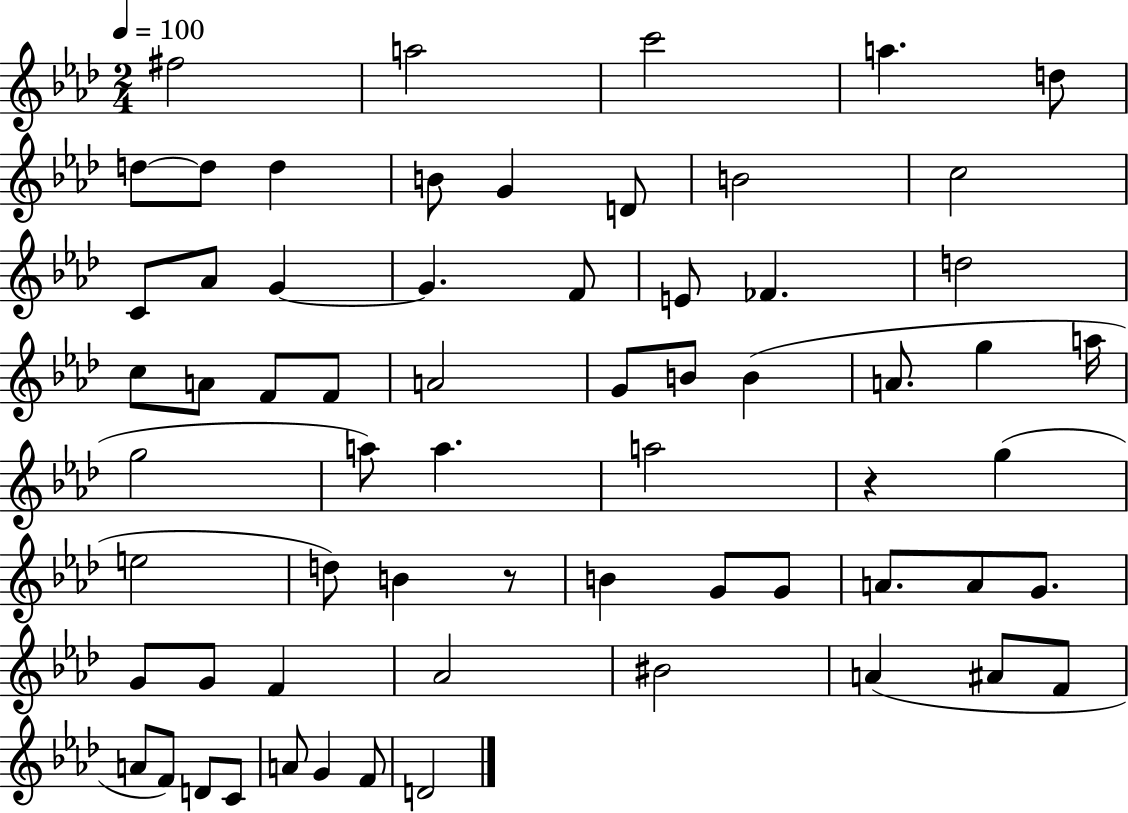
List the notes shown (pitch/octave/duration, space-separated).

F#5/h A5/h C6/h A5/q. D5/e D5/e D5/e D5/q B4/e G4/q D4/e B4/h C5/h C4/e Ab4/e G4/q G4/q. F4/e E4/e Fb4/q. D5/h C5/e A4/e F4/e F4/e A4/h G4/e B4/e B4/q A4/e. G5/q A5/s G5/h A5/e A5/q. A5/h R/q G5/q E5/h D5/e B4/q R/e B4/q G4/e G4/e A4/e. A4/e G4/e. G4/e G4/e F4/q Ab4/h B#4/h A4/q A#4/e F4/e A4/e F4/e D4/e C4/e A4/e G4/q F4/e D4/h